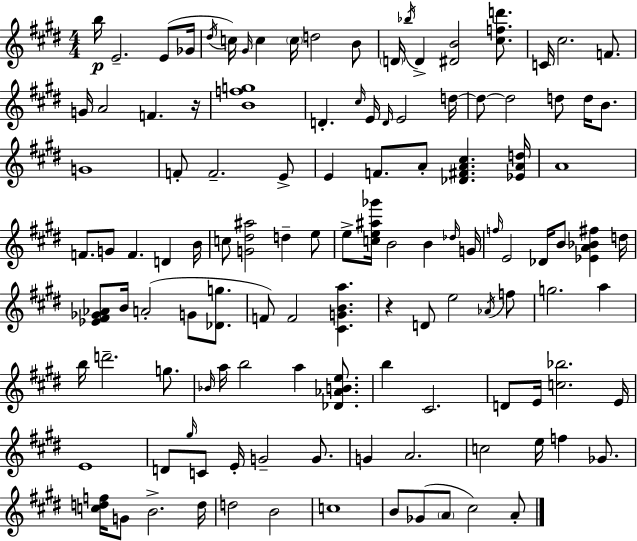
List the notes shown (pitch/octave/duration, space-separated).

B5/s E4/h. E4/e Gb4/s {D#5/s} C5/s {G#4/s} C5/q C5/s D5/h B4/e D4/s {Bb5/s} D4/q [D#4,B4]/h [C#5,F5,D6]/e. C4/s C#5/h. F4/e. G4/s A4/h F4/q. R/s [B4,F5,G5]/w D4/q. {C#5/s} E4/s {D4/s} E4/h D5/s D5/e D5/h D5/e D5/s B4/e. G4/w F4/e F4/h. E4/e E4/q F4/e. A4/e [Db4,F#4,A4,C#5]/q. [Eb4,A4,D5]/s A4/w F4/e. G4/e F4/q. D4/q B4/s C5/e [G4,D#5,A#5]/h D5/q E5/e E5/e [C5,E5,A#5,Gb6]/s B4/h B4/q {Db5/s} G4/s {F5/s} E4/h Db4/s B4/e [Eb4,A4,Bb4,F#5]/q D5/s [Eb4,F#4,Gb4,Ab4]/e B4/s A4/h G4/e [Db4,G5]/e. F4/e F4/h [C#4,G4,B4,A5]/q. R/q D4/e E5/h {Ab4/s} F5/e G5/h. A5/q B5/s D6/h. G5/e. {Bb4/s} A5/s B5/h A5/q [Db4,Ab4,B4,E5]/e. B5/q C#4/h. D4/e E4/s [C5,Bb5]/h. E4/s E4/w D4/e {G#5/s} C4/e E4/s G4/h G4/e. G4/q A4/h. C5/h E5/s F5/q Gb4/e. [C5,D5,F5]/s G4/e B4/h. D5/s D5/h B4/h C5/w B4/e Gb4/e A4/e C#5/h A4/e